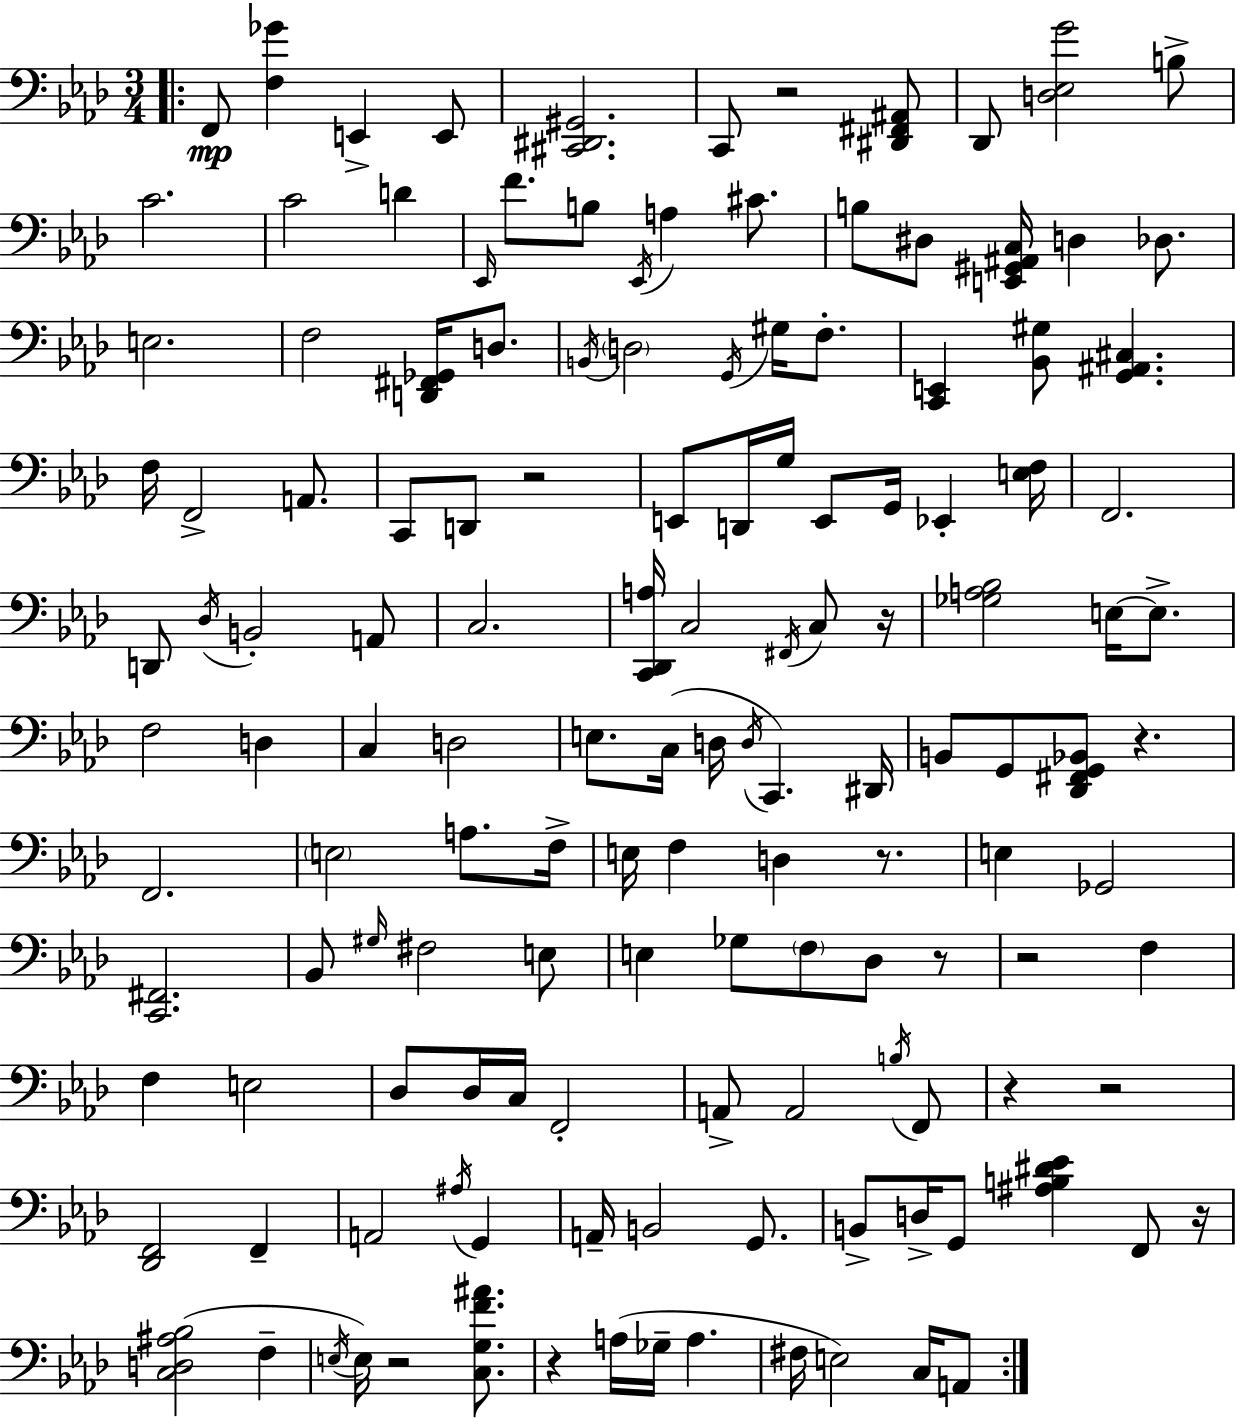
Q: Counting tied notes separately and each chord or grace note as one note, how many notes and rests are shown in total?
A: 140